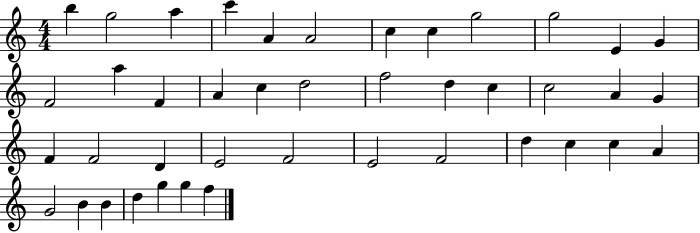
B5/q G5/h A5/q C6/q A4/q A4/h C5/q C5/q G5/h G5/h E4/q G4/q F4/h A5/q F4/q A4/q C5/q D5/h F5/h D5/q C5/q C5/h A4/q G4/q F4/q F4/h D4/q E4/h F4/h E4/h F4/h D5/q C5/q C5/q A4/q G4/h B4/q B4/q D5/q G5/q G5/q F5/q